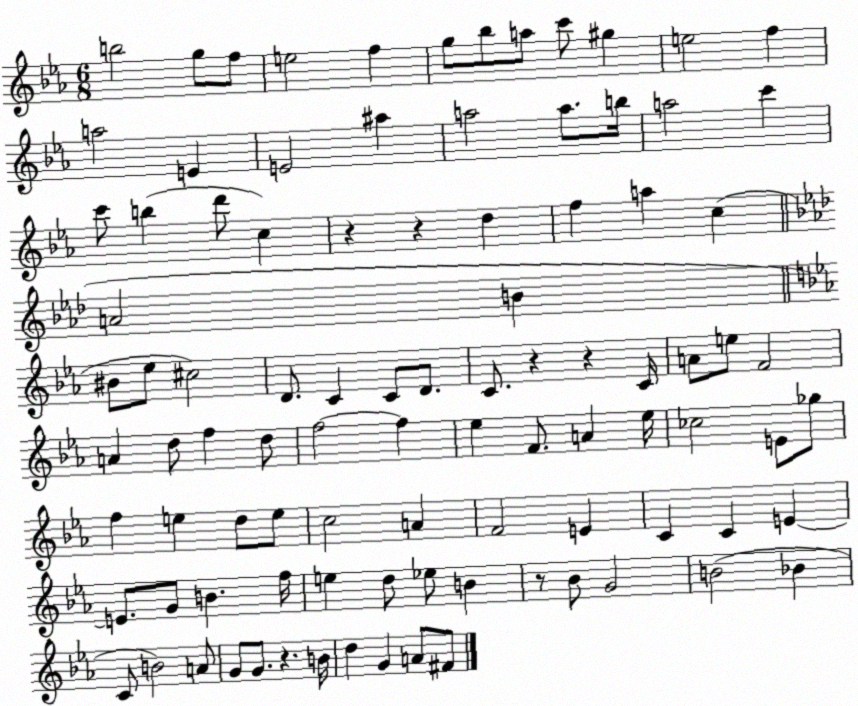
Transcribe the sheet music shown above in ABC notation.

X:1
T:
M:6/8
L:1/8
K:Eb
=b4 g f | =e4 f2 | g b =a c' ^g2 | =e4 f2 |
=a4 =E2 | =E4 ^a2 | =a4 =a3/2 =b/2 | =a4 c'2 |
c' (=b2 d' c2) | z2 z2 d2 | f2 =a2 (c2 ||
K:Fm
=A4 =B2 ||
K:Cm
^B e ^c4) | D3/2 C2 C D3/2 | C3/2 z2 z2 C/2 | =A =e F4 |
=A2 d f2 d | f4- f2 | e2 F3/2 =A2 e/2 | _c4 =E _g |
f2 =e2 d =e | c4 =A2 | F4 =E2 | C2 C2 =E2- |
=E3/2 G =B3 f/2 | =e2 d _e =B2 | z B G4 | (=B4 _B2 |
C =B4) =A | G G3/2 z3 =B/2 | d2 G2 =A ^F |]